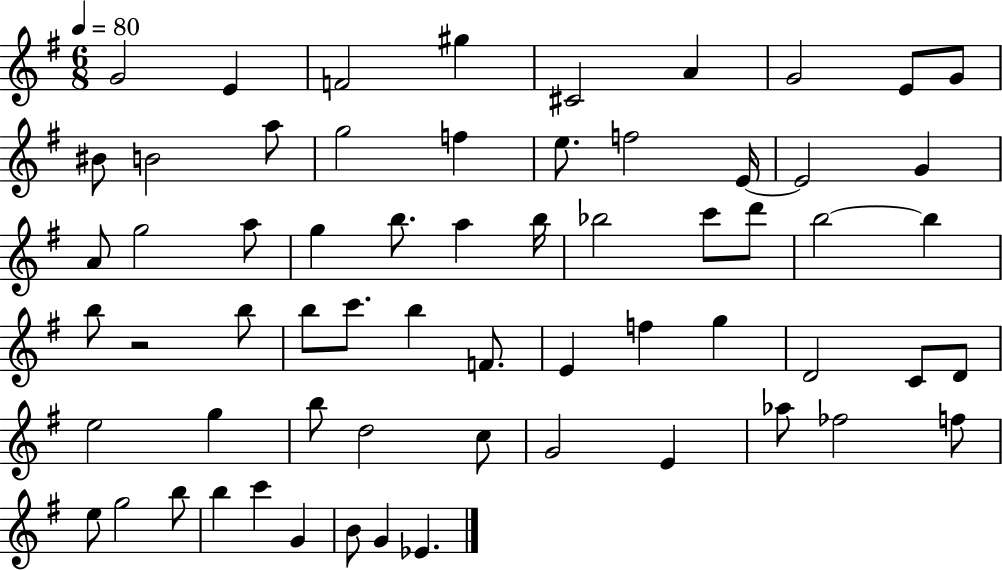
G4/h E4/q F4/h G#5/q C#4/h A4/q G4/h E4/e G4/e B#4/e B4/h A5/e G5/h F5/q E5/e. F5/h E4/s E4/h G4/q A4/e G5/h A5/e G5/q B5/e. A5/q B5/s Bb5/h C6/e D6/e B5/h B5/q B5/e R/h B5/e B5/e C6/e. B5/q F4/e. E4/q F5/q G5/q D4/h C4/e D4/e E5/h G5/q B5/e D5/h C5/e G4/h E4/q Ab5/e Fb5/h F5/e E5/e G5/h B5/e B5/q C6/q G4/q B4/e G4/q Eb4/q.